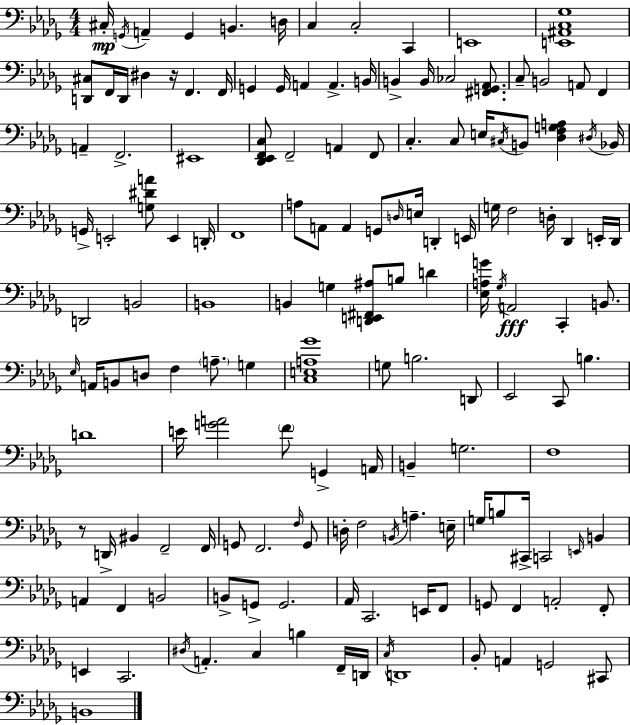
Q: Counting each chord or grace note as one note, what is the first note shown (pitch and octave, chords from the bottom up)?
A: C#3